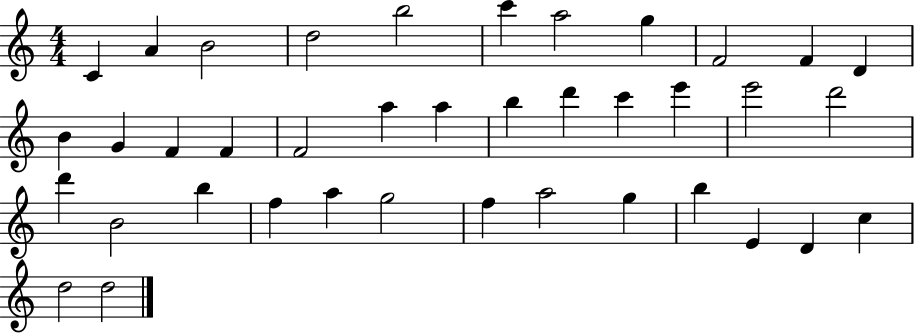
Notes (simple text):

C4/q A4/q B4/h D5/h B5/h C6/q A5/h G5/q F4/h F4/q D4/q B4/q G4/q F4/q F4/q F4/h A5/q A5/q B5/q D6/q C6/q E6/q E6/h D6/h D6/q B4/h B5/q F5/q A5/q G5/h F5/q A5/h G5/q B5/q E4/q D4/q C5/q D5/h D5/h